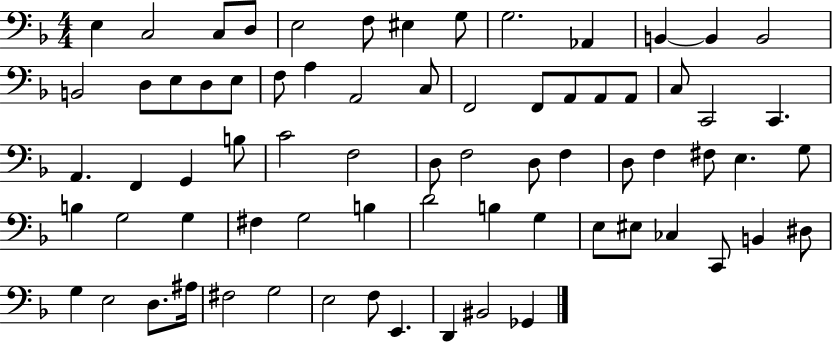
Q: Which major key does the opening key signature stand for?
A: F major